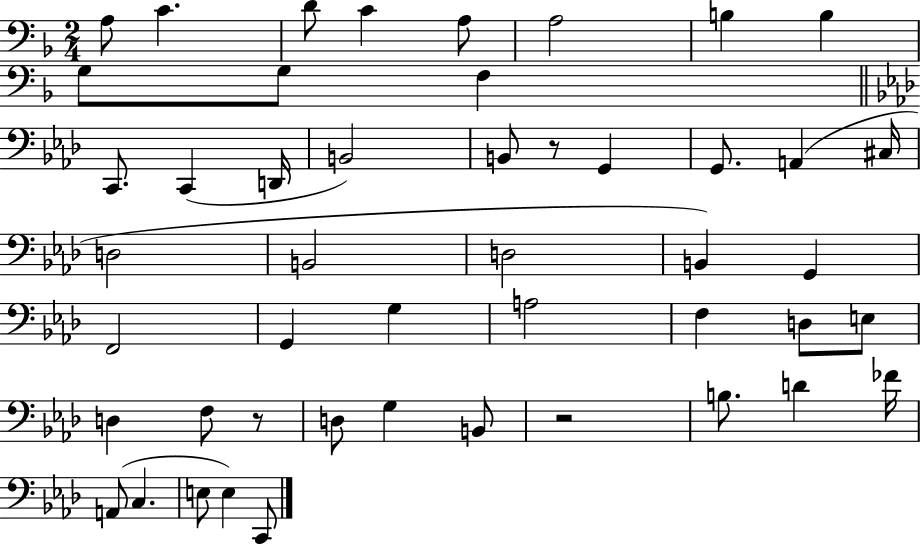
{
  \clef bass
  \numericTimeSignature
  \time 2/4
  \key f \major
  a8 c'4. | d'8 c'4 a8 | a2 | b4 b4 | \break g8 g8 f4 | \bar "||" \break \key aes \major c,8. c,4( d,16 | b,2) | b,8 r8 g,4 | g,8. a,4( cis16 | \break d2 | b,2 | d2 | b,4) g,4 | \break f,2 | g,4 g4 | a2 | f4 d8 e8 | \break d4 f8 r8 | d8 g4 b,8 | r2 | b8. d'4 fes'16 | \break a,8( c4. | e8 e4) c,8 | \bar "|."
}